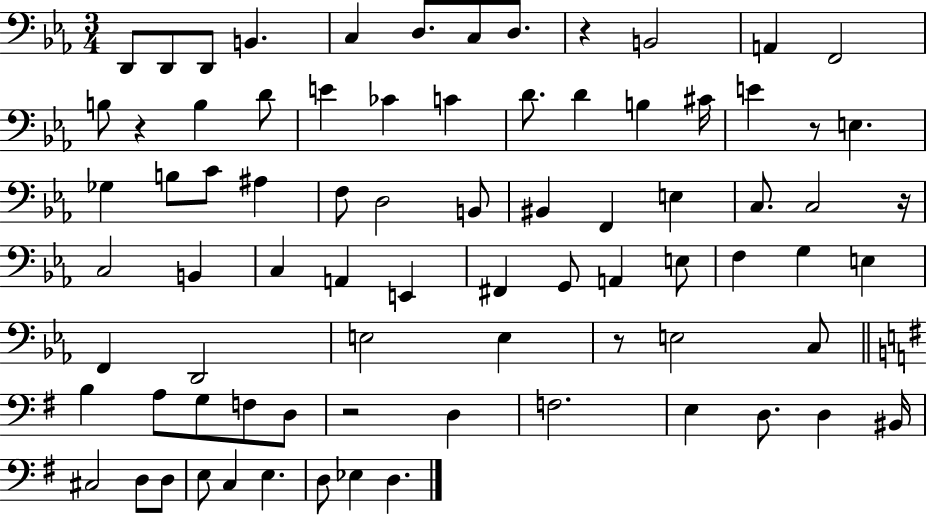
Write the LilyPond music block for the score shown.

{
  \clef bass
  \numericTimeSignature
  \time 3/4
  \key ees \major
  d,8 d,8 d,8 b,4. | c4 d8. c8 d8. | r4 b,2 | a,4 f,2 | \break b8 r4 b4 d'8 | e'4 ces'4 c'4 | d'8. d'4 b4 cis'16 | e'4 r8 e4. | \break ges4 b8 c'8 ais4 | f8 d2 b,8 | bis,4 f,4 e4 | c8. c2 r16 | \break c2 b,4 | c4 a,4 e,4 | fis,4 g,8 a,4 e8 | f4 g4 e4 | \break f,4 d,2 | e2 e4 | r8 e2 c8 | \bar "||" \break \key g \major b4 a8 g8 f8 d8 | r2 d4 | f2. | e4 d8. d4 bis,16 | \break cis2 d8 d8 | e8 c4 e4. | d8 ees4 d4. | \bar "|."
}